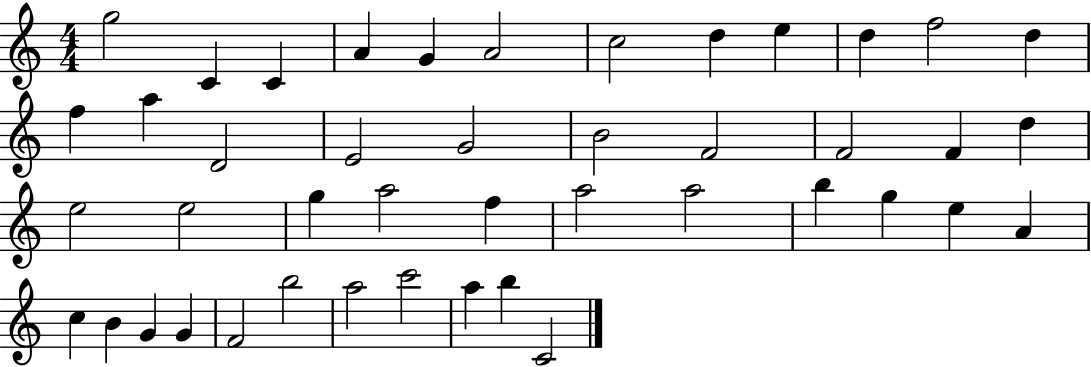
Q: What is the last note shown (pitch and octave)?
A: C4